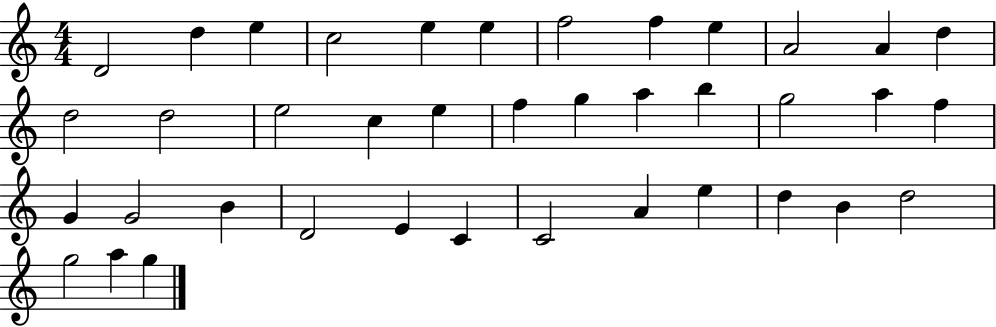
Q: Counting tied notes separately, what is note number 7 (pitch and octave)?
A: F5